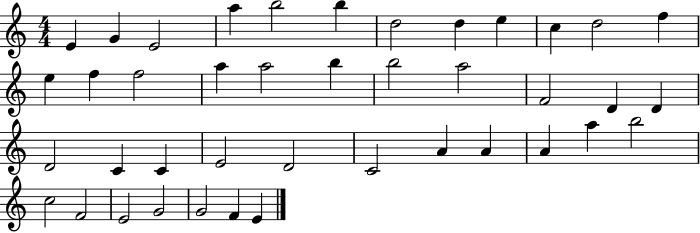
E4/q G4/q E4/h A5/q B5/h B5/q D5/h D5/q E5/q C5/q D5/h F5/q E5/q F5/q F5/h A5/q A5/h B5/q B5/h A5/h F4/h D4/q D4/q D4/h C4/q C4/q E4/h D4/h C4/h A4/q A4/q A4/q A5/q B5/h C5/h F4/h E4/h G4/h G4/h F4/q E4/q